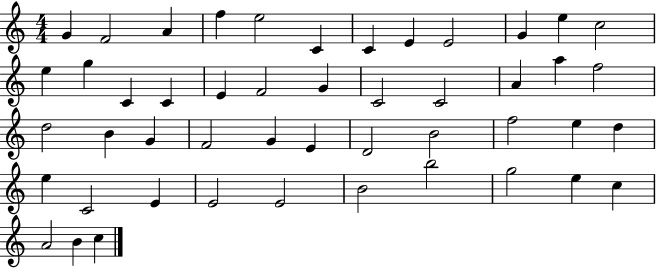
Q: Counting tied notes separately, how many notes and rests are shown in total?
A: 48